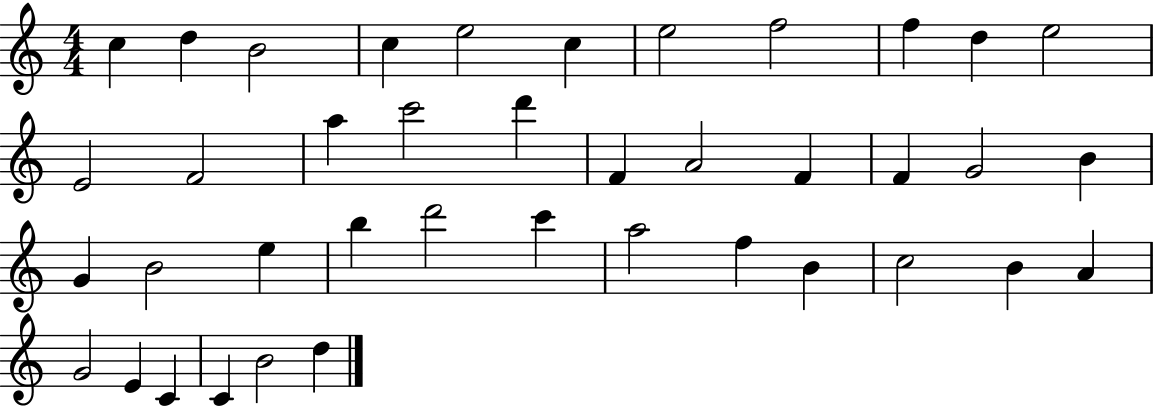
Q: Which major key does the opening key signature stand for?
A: C major